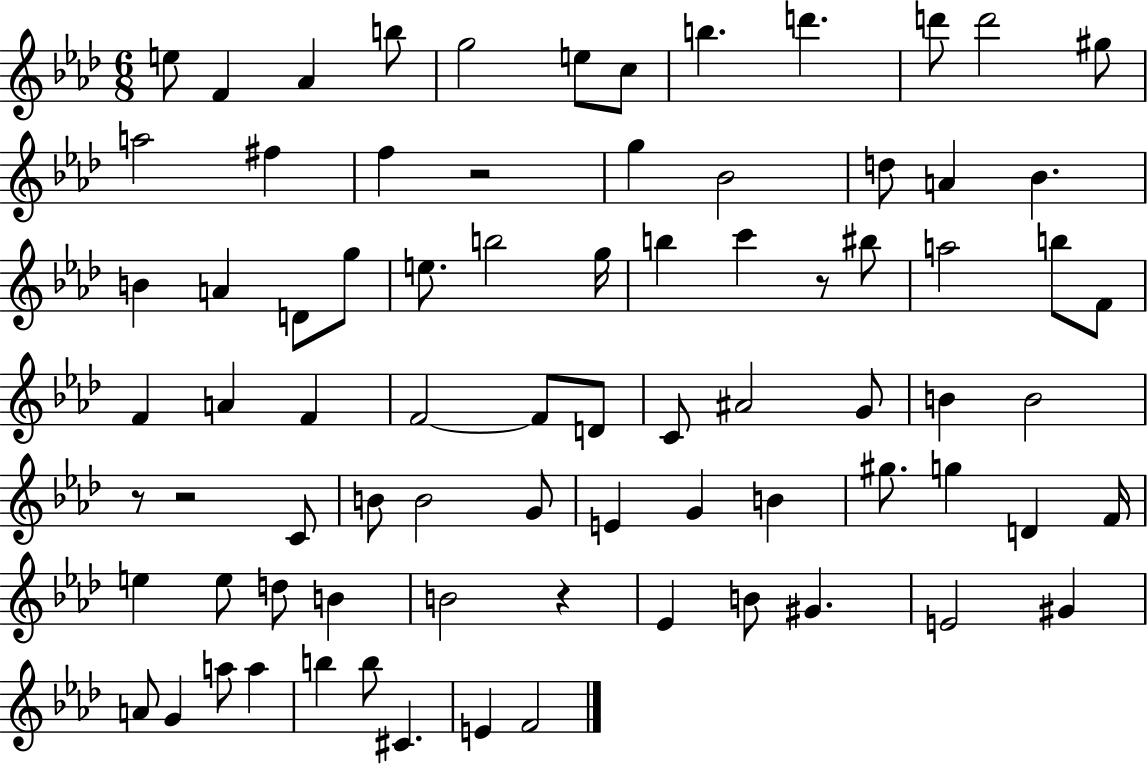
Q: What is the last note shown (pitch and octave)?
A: F4